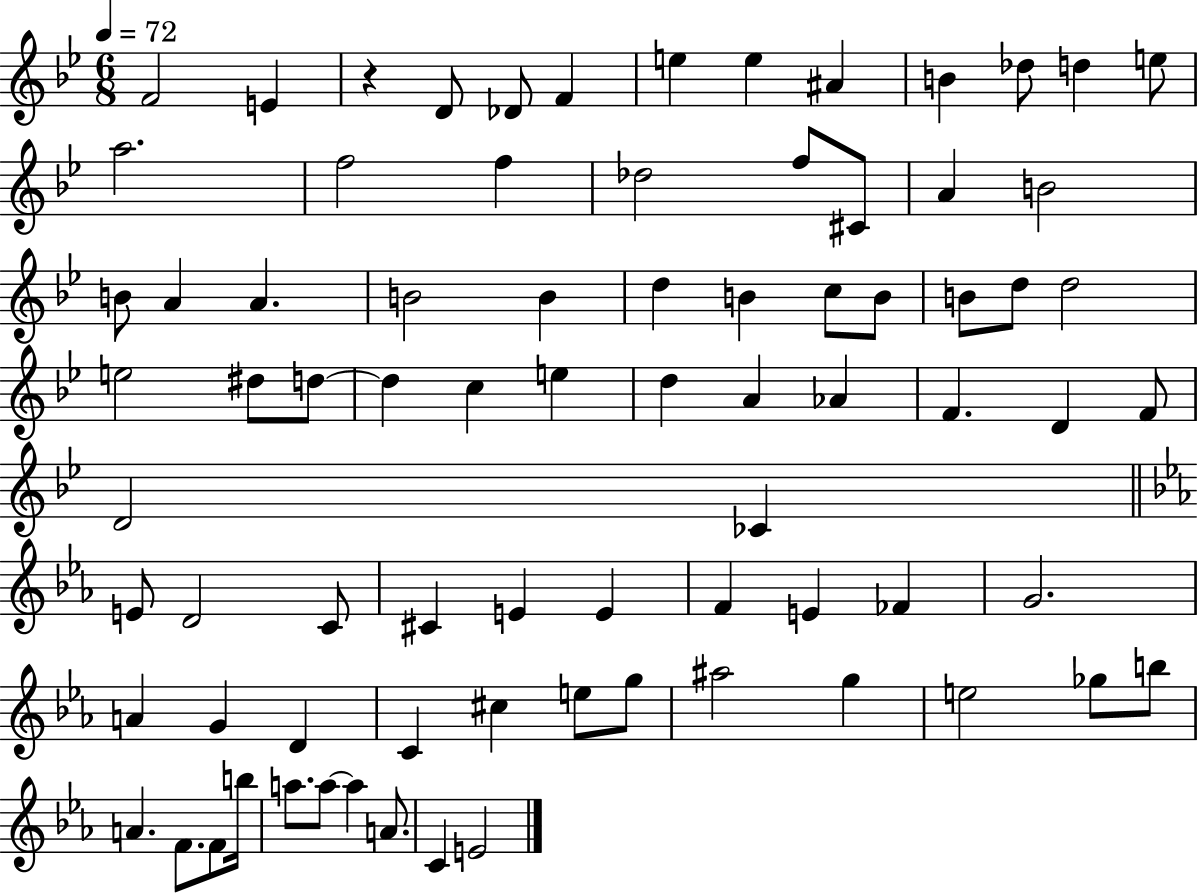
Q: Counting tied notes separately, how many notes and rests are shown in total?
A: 79